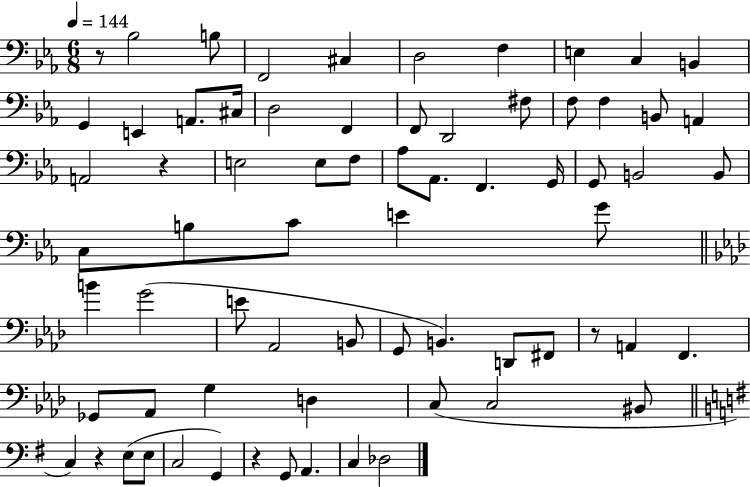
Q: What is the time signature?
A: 6/8